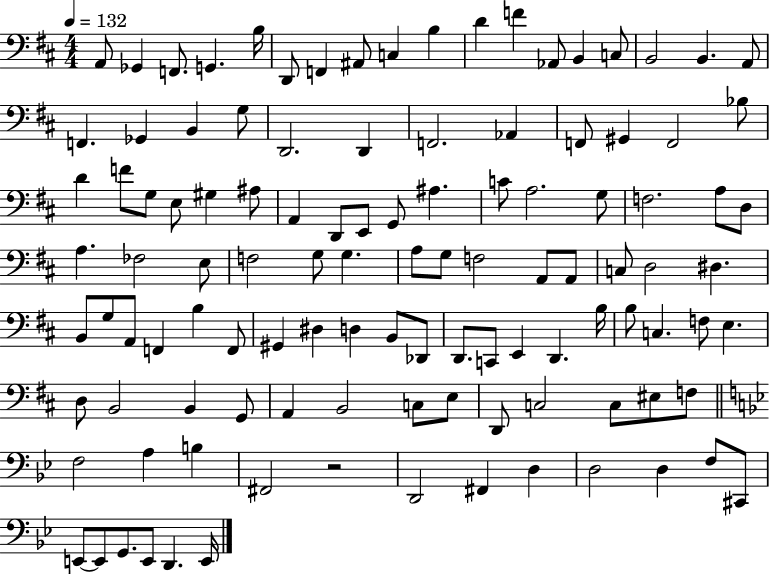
X:1
T:
M:4/4
L:1/8
Q:1/4=132
K:D clef=bass
A,, _G,,2 =F,,3/2 =G,,3 B,/2 | D,, =F,,2 ^A,, =C,2 B,2 | D2 =F2 _A,, B,,2 =C, | B,,4 B,,3 A,, |
=F,,3 _G,,2 B,,2 =G, | D,,6 D,,2 | =F,,6 _A,,2 | =F,, ^G,,2 =F,,4 _B, |
D2 =F G, E, ^G,2 ^A, | A,,2 D,, E,, G,, ^A,3 | =C A,6 G, | =F,6 A, D, |
A,3 _F,4 E, | =F,4 G, G,3 | A, G, =F,4 A,, A,, | =C, D,4 ^D,3 |
B,, G, A,, =F,,2 B,2 =F,, | ^G,,2 ^D,2 =D,2 B,, _D,, | D,,3/2 =C,, E,,2 D,,3 B,/2 | B, =C,3 =F, E,3 |
D, B,,4 B,,2 G,, | A,,2 B,,4 =C, E, | D,, =C,4 =C, ^E, =F, ||
K:Gm clef=bass
F,4 A,2 =B,2 | ^F,,4 z4 | D,,4 ^F,,2 D,2 | D,4 D,2 F, ^C,, |
=E,,- =E,, G,,3/2 =E,, D,,3 =E,,/2 |]